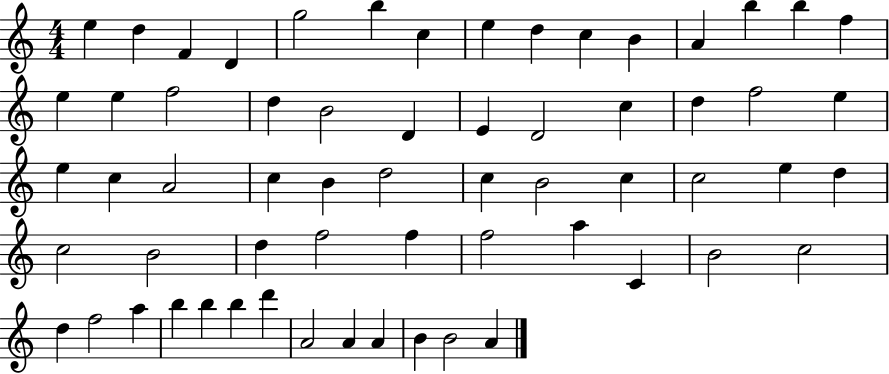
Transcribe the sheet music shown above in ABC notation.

X:1
T:
M:4/4
L:1/8
K:C
e2 d2 F2 D2 | g4 b2 c2 | e2 d2 c2 B2 | A2 b2 b2 f2 |
e2 e2 f4 | d2 B4 D2 | E2 D4 c2 | d2 f4 e2 |
e2 c2 A4 | c2 B2 d4 | c2 B4 c2 | c4 e2 d2 |
c4 B4 | d2 f4 f2 | f4 a2 C2 | B4 c4 |
d2 f4 a2 | b2 b2 b2 d'2 | A4 A2 A2 | B2 B4 A2 |]